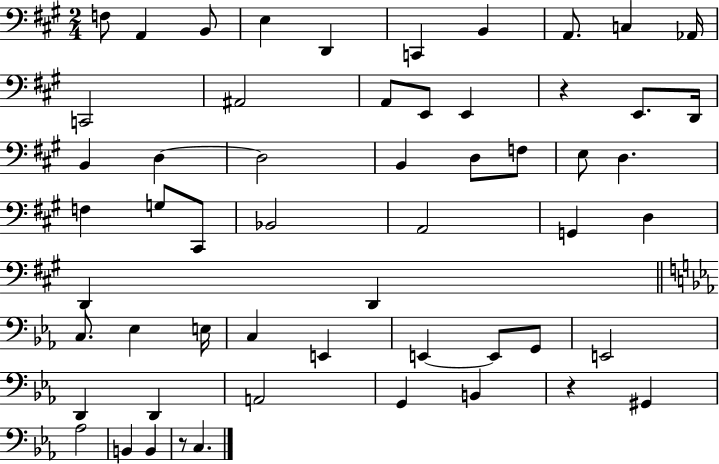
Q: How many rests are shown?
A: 3